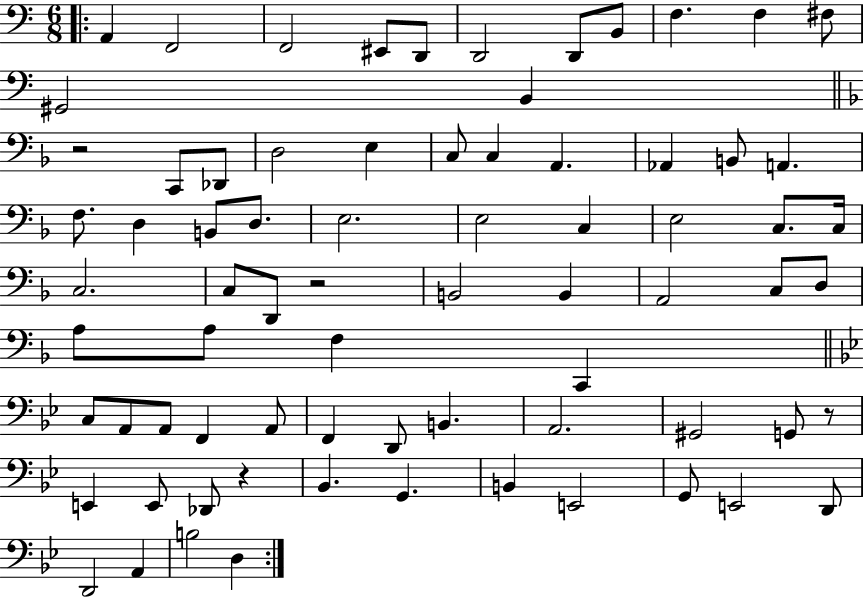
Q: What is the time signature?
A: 6/8